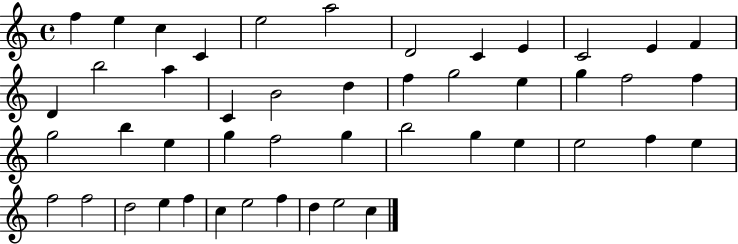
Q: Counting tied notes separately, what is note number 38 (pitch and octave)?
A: F5